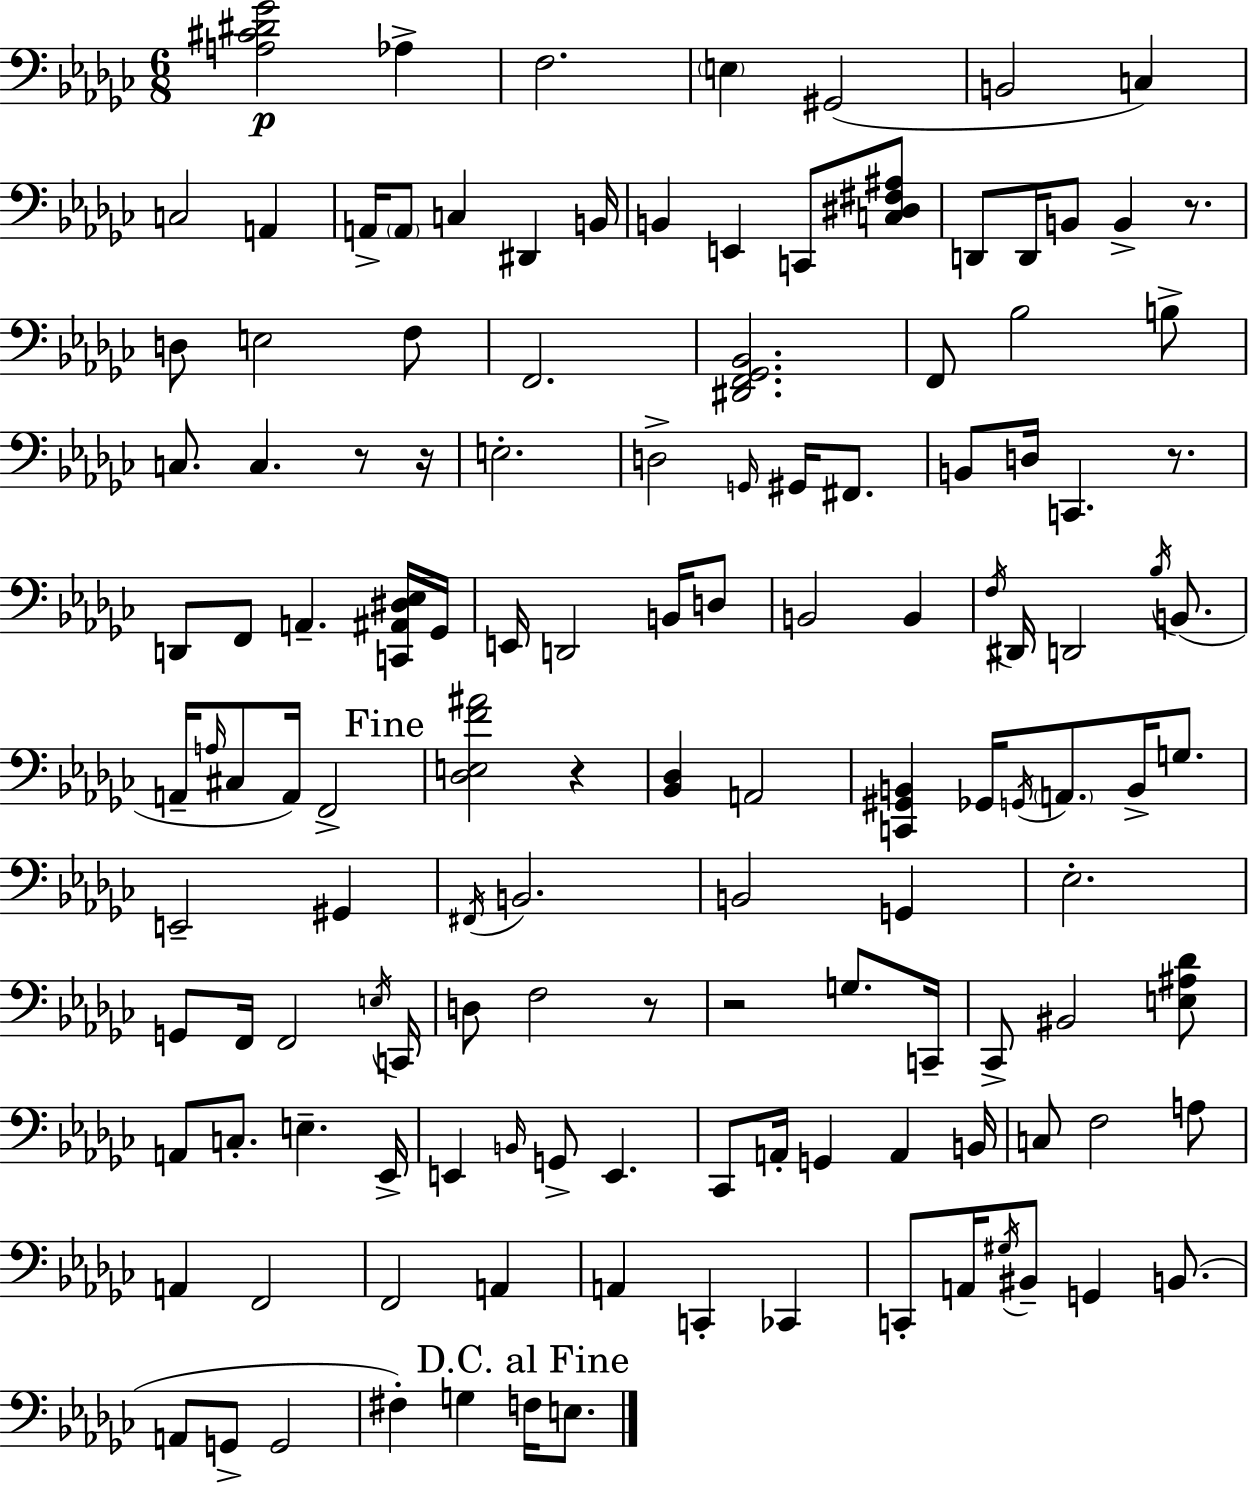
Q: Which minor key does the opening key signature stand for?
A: Eb minor